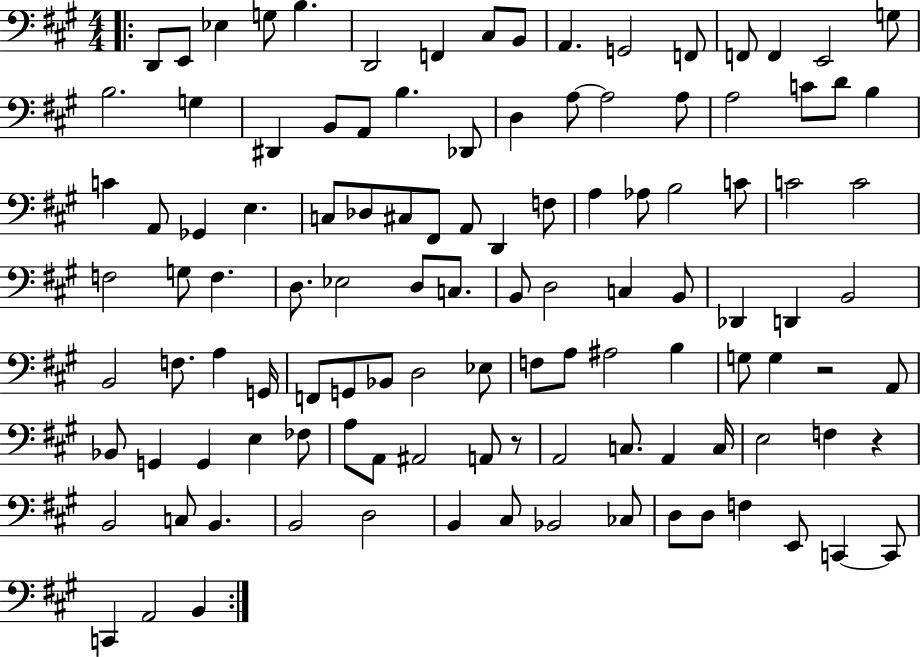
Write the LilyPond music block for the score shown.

{
  \clef bass
  \numericTimeSignature
  \time 4/4
  \key a \major
  \repeat volta 2 { \bar ".|:" d,8 e,8 ees4 g8 b4. | d,2 f,4 cis8 b,8 | a,4. g,2 f,8 | f,8 f,4 e,2 g8 | \break b2. g4 | dis,4 b,8 a,8 b4. des,8 | d4 a8~ a2 a8 | a2 c'8 d'8 b4 | \break c'4 a,8 ges,4 e4. | c8 des8 cis8 fis,8 a,8 d,4 f8 | a4 aes8 b2 c'8 | c'2 c'2 | \break f2 g8 f4. | d8. ees2 d8 c8. | b,8 d2 c4 b,8 | des,4 d,4 b,2 | \break b,2 f8. a4 g,16 | f,8 g,8 bes,8 d2 ees8 | f8 a8 ais2 b4 | g8 g4 r2 a,8 | \break bes,8 g,4 g,4 e4 fes8 | a8 a,8 ais,2 a,8 r8 | a,2 c8. a,4 c16 | e2 f4 r4 | \break b,2 c8 b,4. | b,2 d2 | b,4 cis8 bes,2 ces8 | d8 d8 f4 e,8 c,4~ c,8 | \break c,4 a,2 b,4 | }
}